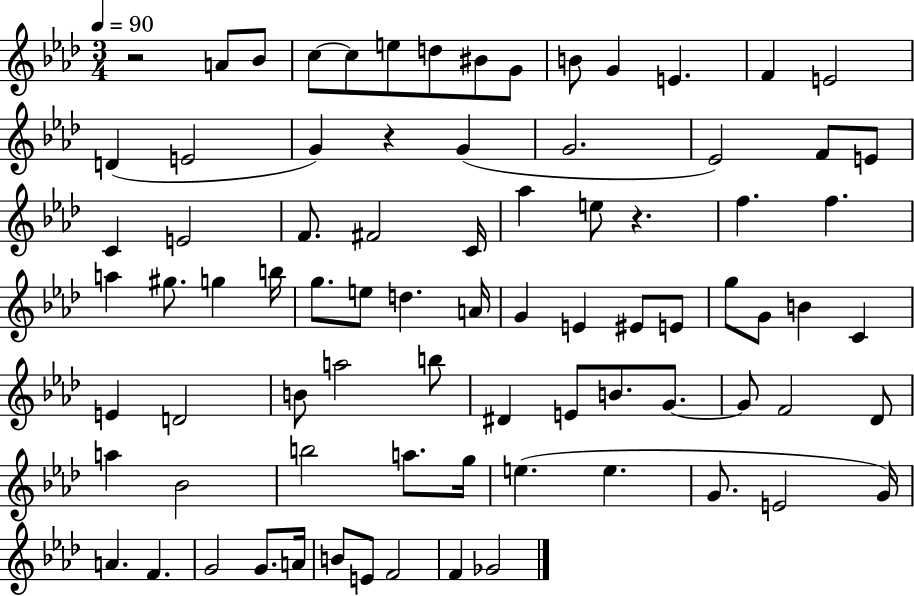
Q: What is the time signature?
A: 3/4